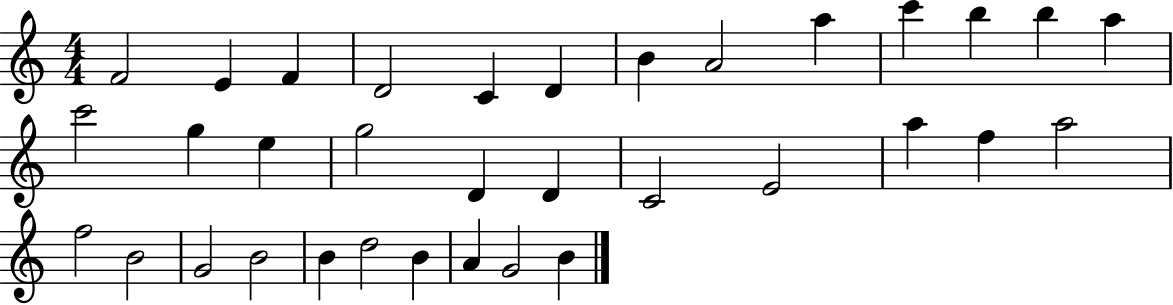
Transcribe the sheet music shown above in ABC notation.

X:1
T:
M:4/4
L:1/8
K:C
F4 E2 F2 | D4 C2 D2 | B2 A4 a2 | c'2 b2 b2 a2 |
c'4 g2 e2 | g4 D2 D2 | C4 E4 | a2 f2 a4 |
f4 B4 | G4 B4 | B2 d4 B2 | A2 G4 B2 |]